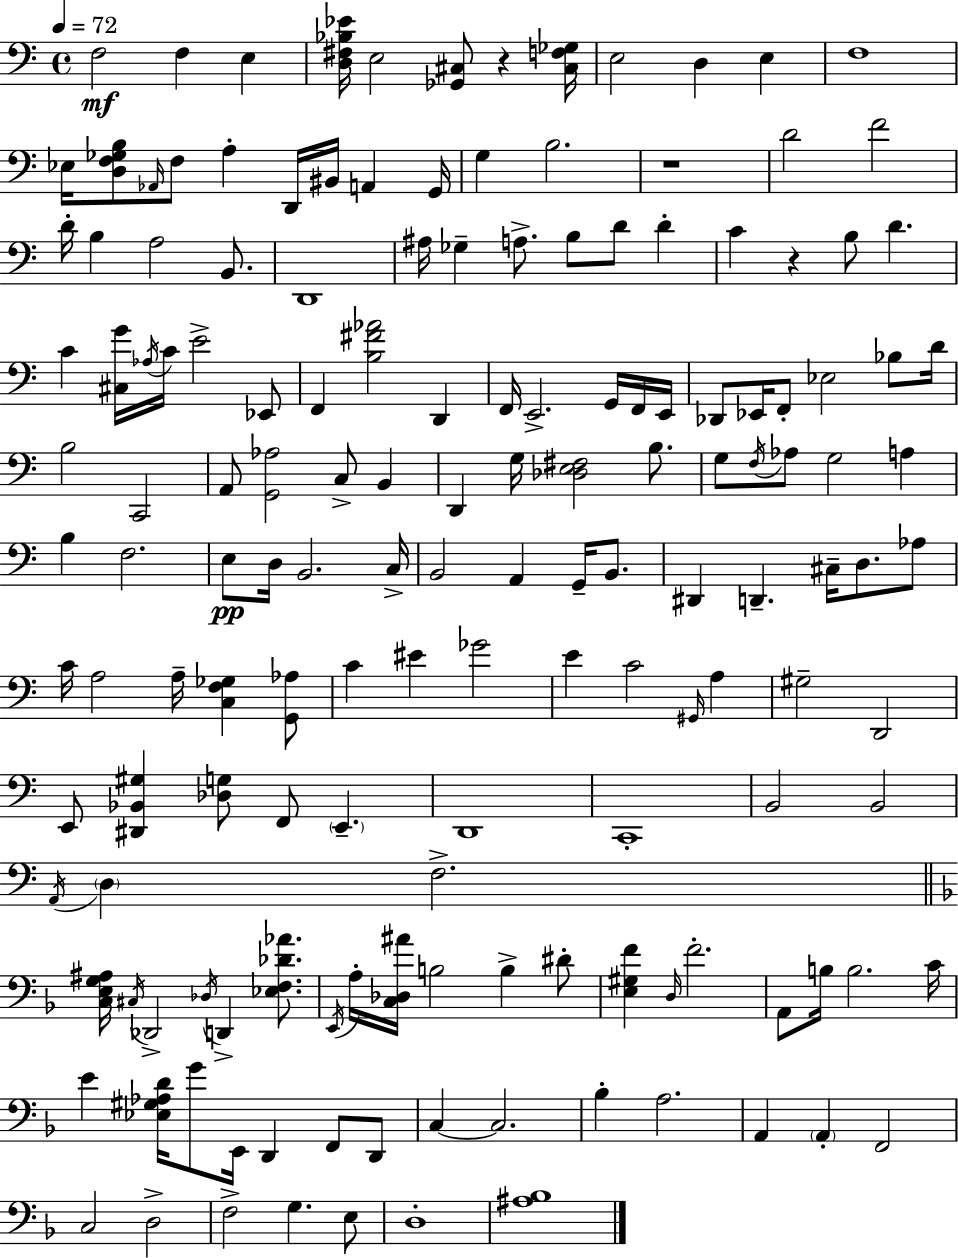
{
  \clef bass
  \time 4/4
  \defaultTimeSignature
  \key c \major
  \tempo 4 = 72
  f2\mf f4 e4 | <d fis bes ees'>16 e2 <ges, cis>8 r4 <cis f ges>16 | e2 d4 e4 | f1 | \break ees16 <d f ges b>8 \grace { aes,16 } f8 a4-. d,16 bis,16 a,4 g,16 | g4 b2. | r1 | d'2 f'2 | \break d'16-. b4 a2 b,8. | d,1 | ais16 ges4-- a8.-> b8 d'8 d'4-. | c'4 r4 b8 d'4. | \break c'4 <cis g'>16 \acciaccatura { aes16 } c'16 e'2-> ees,8 | f,4 <b fis' aes'>2 d,4 | f,16 e,2.-> g,16 f,16 e,16 | des,8 ees,16 f,8-. ees2 bes8 d'16 | \break b2 c,2 | a,8 <g, aes>2 c8-> b,4 | d,4 g16 <des e fis>2 b8. | g8 \acciaccatura { f16 } aes8 g2 a4 | \break b4 f2. | e8\pp d16 b,2. c16-> | b,2 a,4 g,16-- b,8. | dis,4 d,4.-- cis16-- d8. aes8 | \break c'16 a2 a16-- <c f ges>4 <g, aes>8 | c'4 eis'4 ges'2 | e'4 c'2 \grace { gis,16 } a4 | gis2-- d,2 | \break e,8 <dis, bes, gis>4 <des g>8 f,8 \parenthesize e,4.-- | d,1 | c,1-. | b,2 b,2 | \break \acciaccatura { a,16 } \parenthesize d4 f2.-> | \bar "||" \break \key f \major <c e g ais>16 \acciaccatura { cis16 } des,2-> \acciaccatura { des16 } d,4-> <ees f des' aes'>8. | \acciaccatura { e,16 } a16-. <c des ais'>16 b2 b4-> dis'8-. | <e gis f'>4 \grace { d16 } f'2.-. | a,8 b16 b2. c'16 | \break e'4 <ees gis aes d'>16 g'8 e,16 d,4 f,8 d,8 | c4~ c2. | bes4-. a2. | a,4 \parenthesize a,4-. f,2 | \break c2 d2-> | f2-> g4. e8 | d1-. | <ais bes>1 | \break \bar "|."
}